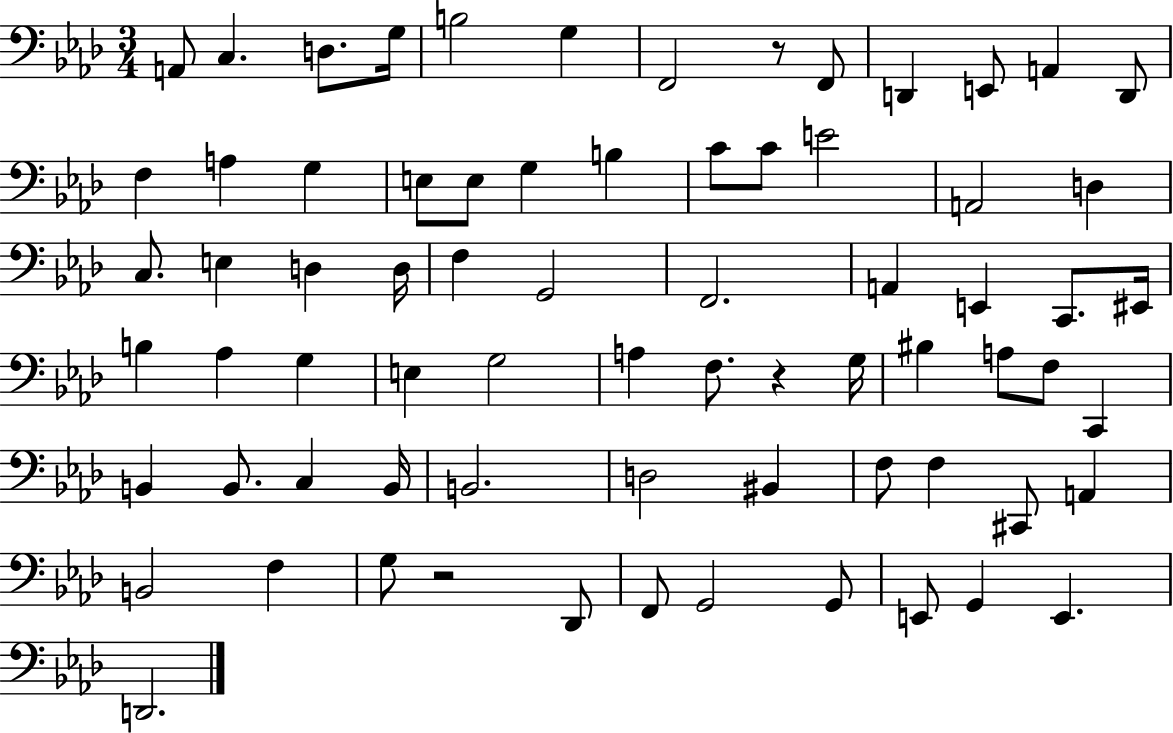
A2/e C3/q. D3/e. G3/s B3/h G3/q F2/h R/e F2/e D2/q E2/e A2/q D2/e F3/q A3/q G3/q E3/e E3/e G3/q B3/q C4/e C4/e E4/h A2/h D3/q C3/e. E3/q D3/q D3/s F3/q G2/h F2/h. A2/q E2/q C2/e. E#2/s B3/q Ab3/q G3/q E3/q G3/h A3/q F3/e. R/q G3/s B#3/q A3/e F3/e C2/q B2/q B2/e. C3/q B2/s B2/h. D3/h B#2/q F3/e F3/q C#2/e A2/q B2/h F3/q G3/e R/h Db2/e F2/e G2/h G2/e E2/e G2/q E2/q. D2/h.